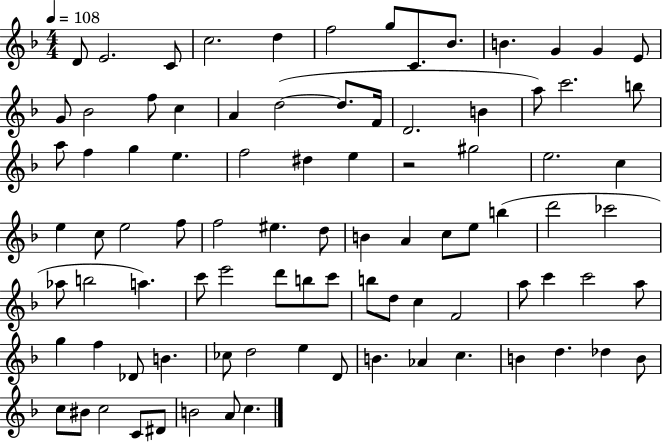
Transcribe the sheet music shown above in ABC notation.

X:1
T:
M:4/4
L:1/8
Q:1/4=108
K:F
D E6 C | c6 d2 | f4 g C3/2 B3/2 | =B3 G2 G2 E |
G B4 f c2 | A2 (d4- d3/2 F/2 | D6 =B2 | a) c'6 =b |
a f2 g2 e3 | f4 ^d2 e2 | z4 ^g4 | e6 c2 |
e2 c e4 f | f4 ^e3 d | =B2 A2 c e (=b2 | d'4 _c'4 |
_a =b4 =a3) | c' e'4 d' =b c' | =b d c2 F4 | a c'2 c'4 a |
g2 f2 _D =B3 | _c d4 e2 D | =B3 _A2 c3 | =B2 d3 _d2 =B |
c ^B c4 C ^D | =B4 A c3 |]